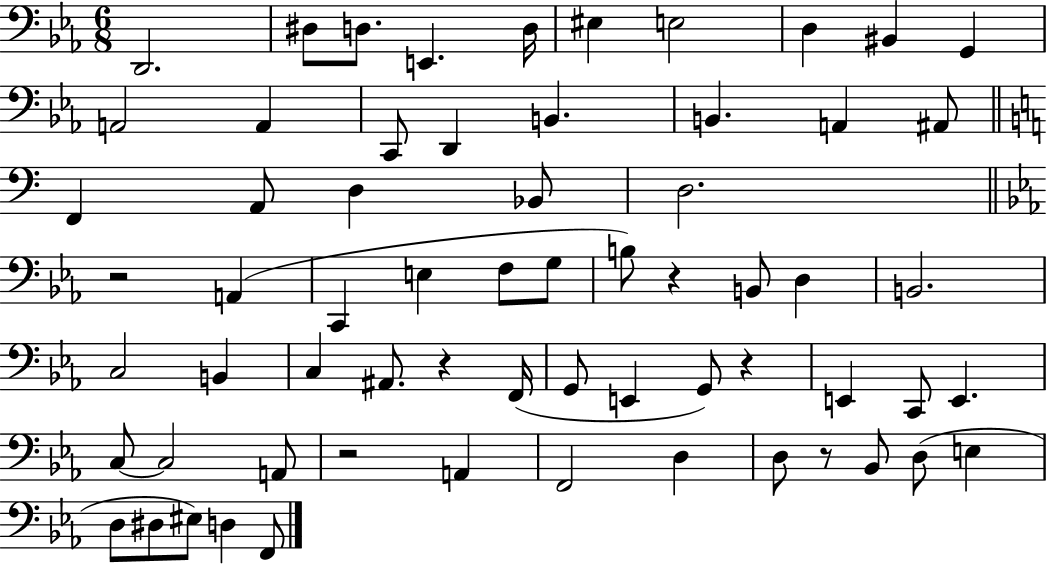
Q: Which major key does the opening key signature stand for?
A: Eb major